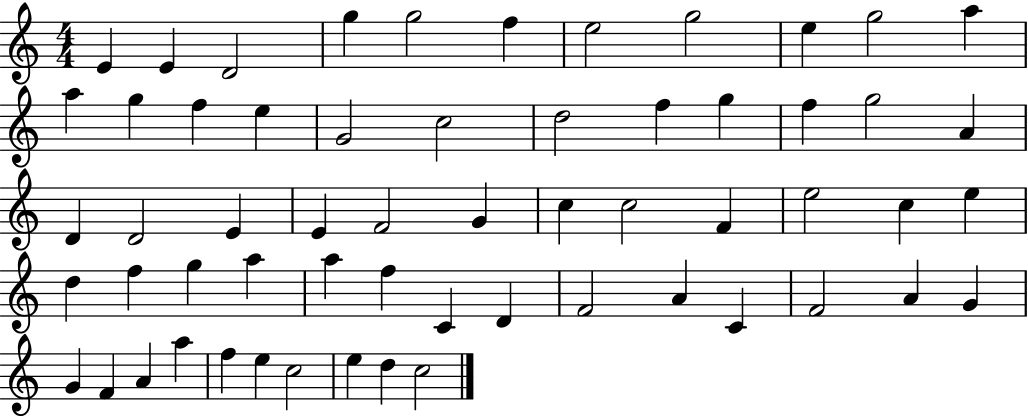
X:1
T:
M:4/4
L:1/8
K:C
E2 E2 D4 | g2 g4 f2 | e4 g4 | e2 g4 a2 |
a2 g2 f2 e2 | G4 c4 | d4 f2 g2 | f2 g4 A2 |
D2 D4 E2 | E2 F4 G2 | c2 c4 F2 | e4 c2 e2 |
d2 f2 g2 a2 | a2 f2 C2 D2 | F4 A2 C2 | F4 A2 G2 |
G2 F2 A2 a2 | f2 e2 c4 | e2 d2 c4 |]